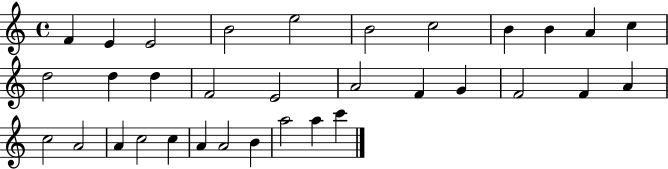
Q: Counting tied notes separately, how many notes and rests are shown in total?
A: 33